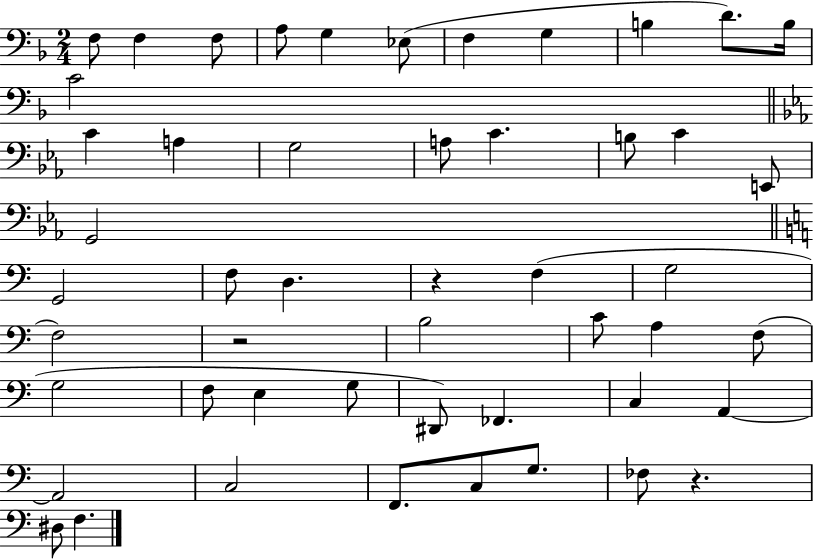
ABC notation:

X:1
T:
M:2/4
L:1/8
K:F clef=bass
F, F,2 F, | A, G,2 (_E, | F,2 G,2 | =B,2 D3/2) =B,/2 |
C4 ||
K:Eb clef=bass
C2 =A,2 | G,4 | =A, C3 | =B, C2 =E,, |
G,,4 ||
K:Am clef=bass
G,,4 | F, D,3 | z2 (F,2 | G,4 |
F,4) | z4 | B,4 | C A,2 (F, |
G,4 | F, E,2 G, | ^D,,) _F,,3 | C,2 A,,2- |
A,,4 | C,4 | F,,3/2 C, G,3/2 | _F, z3 |
^D, F,3 |]